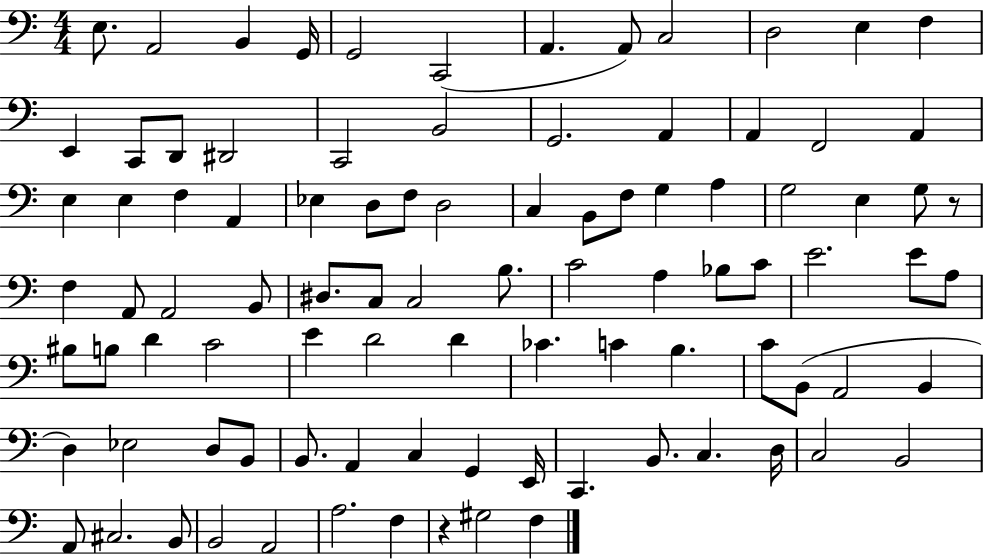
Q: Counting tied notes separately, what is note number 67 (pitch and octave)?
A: A2